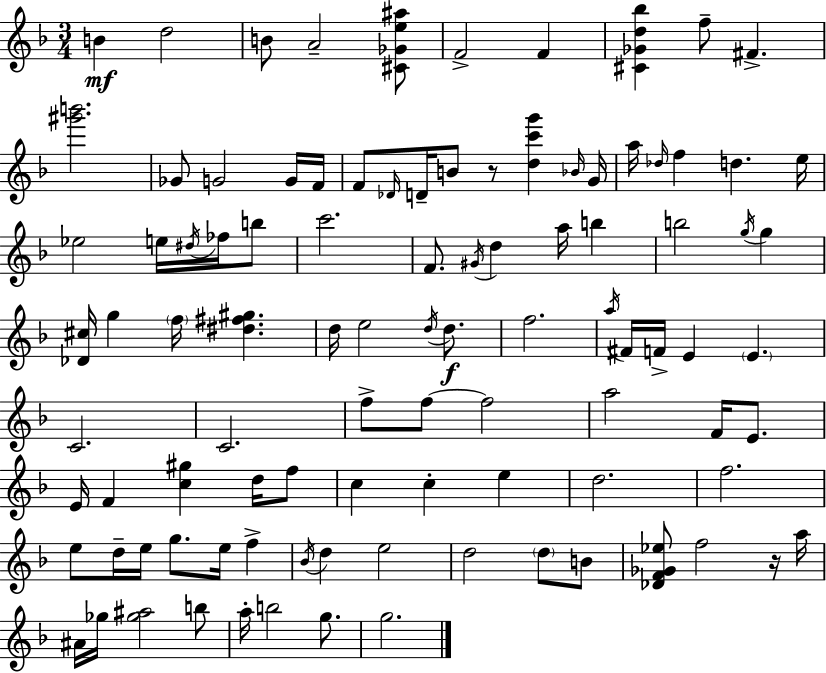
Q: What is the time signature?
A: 3/4